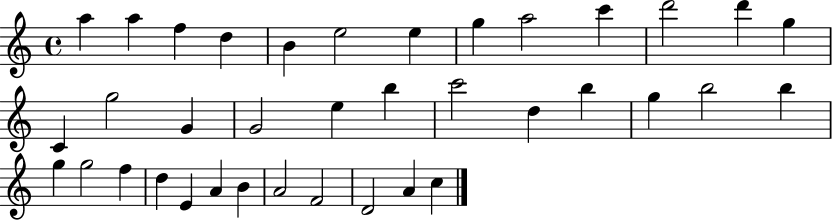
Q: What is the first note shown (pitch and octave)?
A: A5